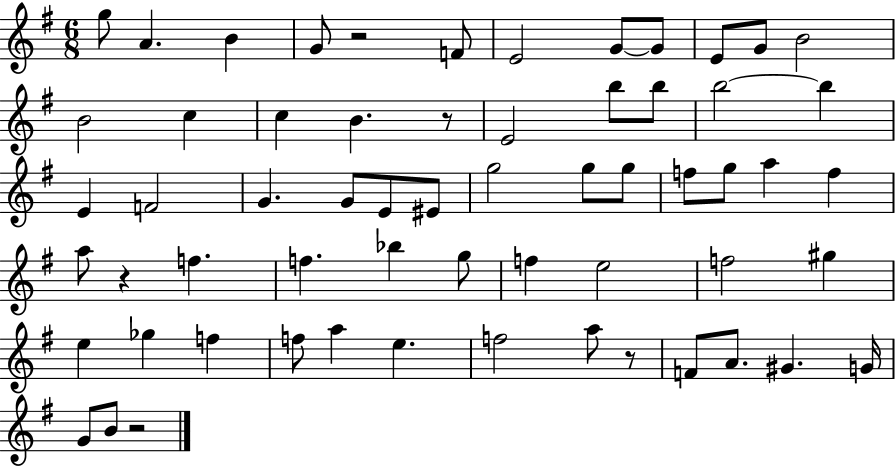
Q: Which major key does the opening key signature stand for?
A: G major